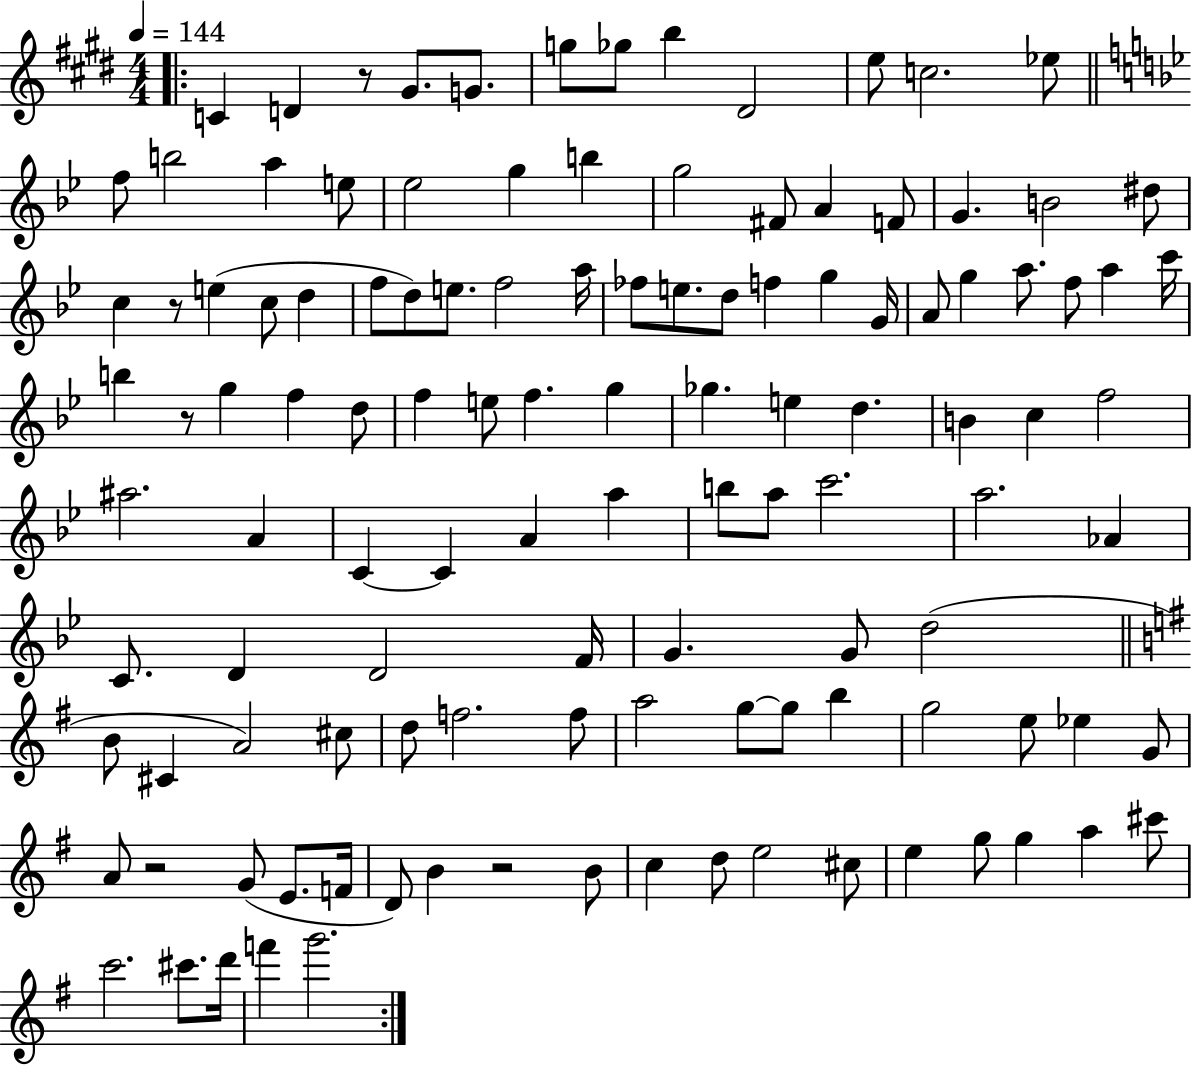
C4/q D4/q R/e G#4/e. G4/e. G5/e Gb5/e B5/q D#4/h E5/e C5/h. Eb5/e F5/e B5/h A5/q E5/e Eb5/h G5/q B5/q G5/h F#4/e A4/q F4/e G4/q. B4/h D#5/e C5/q R/e E5/q C5/e D5/q F5/e D5/e E5/e. F5/h A5/s Fb5/e E5/e. D5/e F5/q G5/q G4/s A4/e G5/q A5/e. F5/e A5/q C6/s B5/q R/e G5/q F5/q D5/e F5/q E5/e F5/q. G5/q Gb5/q. E5/q D5/q. B4/q C5/q F5/h A#5/h. A4/q C4/q C4/q A4/q A5/q B5/e A5/e C6/h. A5/h. Ab4/q C4/e. D4/q D4/h F4/s G4/q. G4/e D5/h B4/e C#4/q A4/h C#5/e D5/e F5/h. F5/e A5/h G5/e G5/e B5/q G5/h E5/e Eb5/q G4/e A4/e R/h G4/e E4/e. F4/s D4/e B4/q R/h B4/e C5/q D5/e E5/h C#5/e E5/q G5/e G5/q A5/q C#6/e C6/h. C#6/e. D6/s F6/q G6/h.